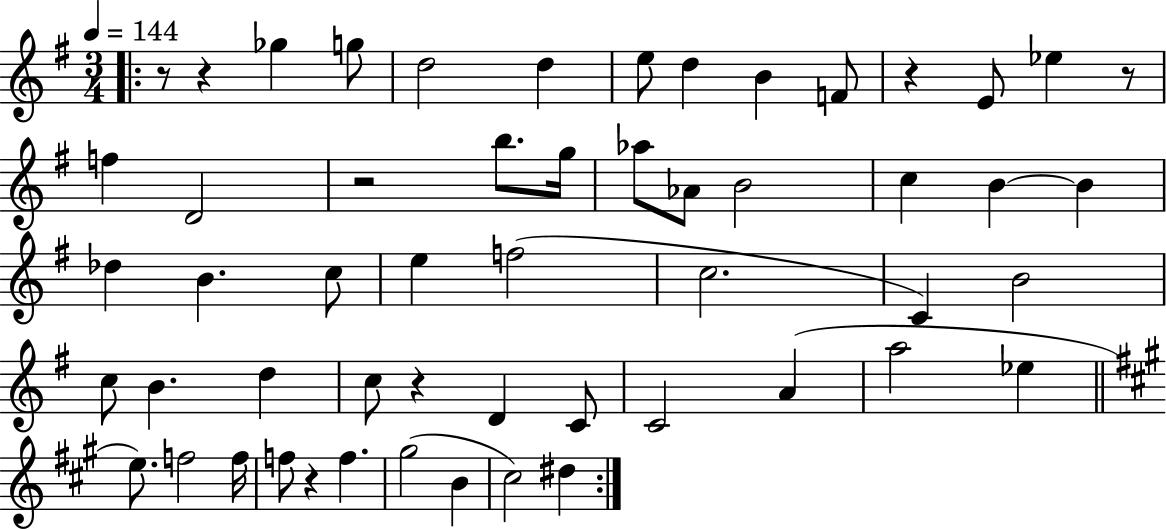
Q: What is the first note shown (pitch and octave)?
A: Gb5